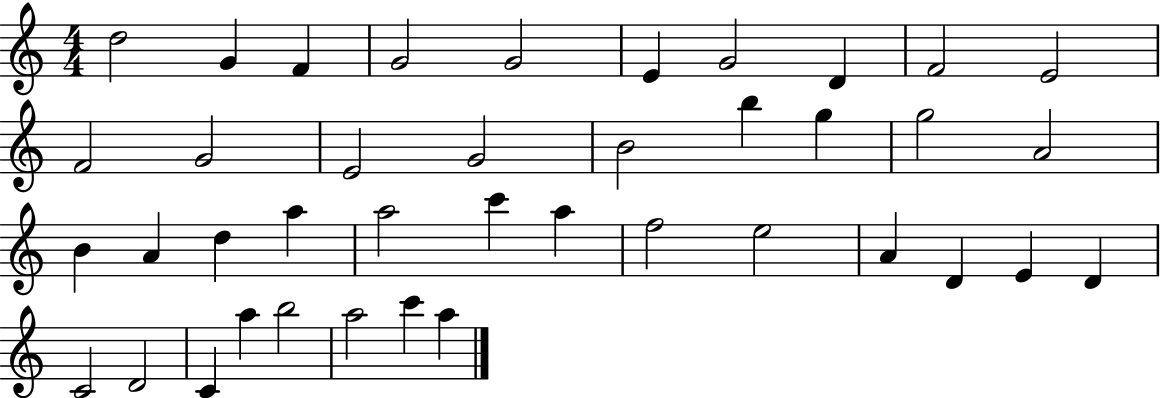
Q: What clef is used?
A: treble